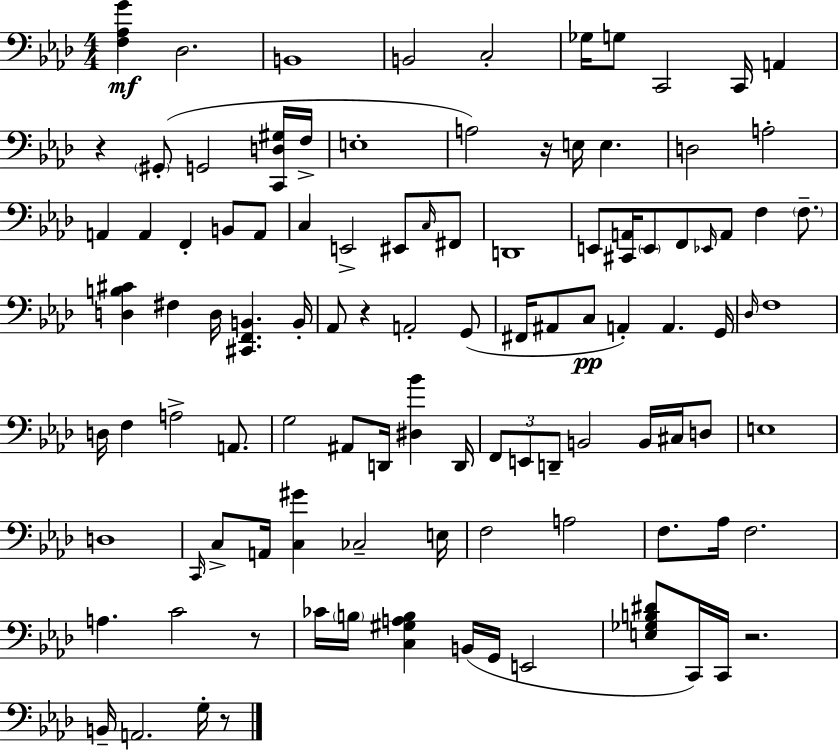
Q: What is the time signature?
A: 4/4